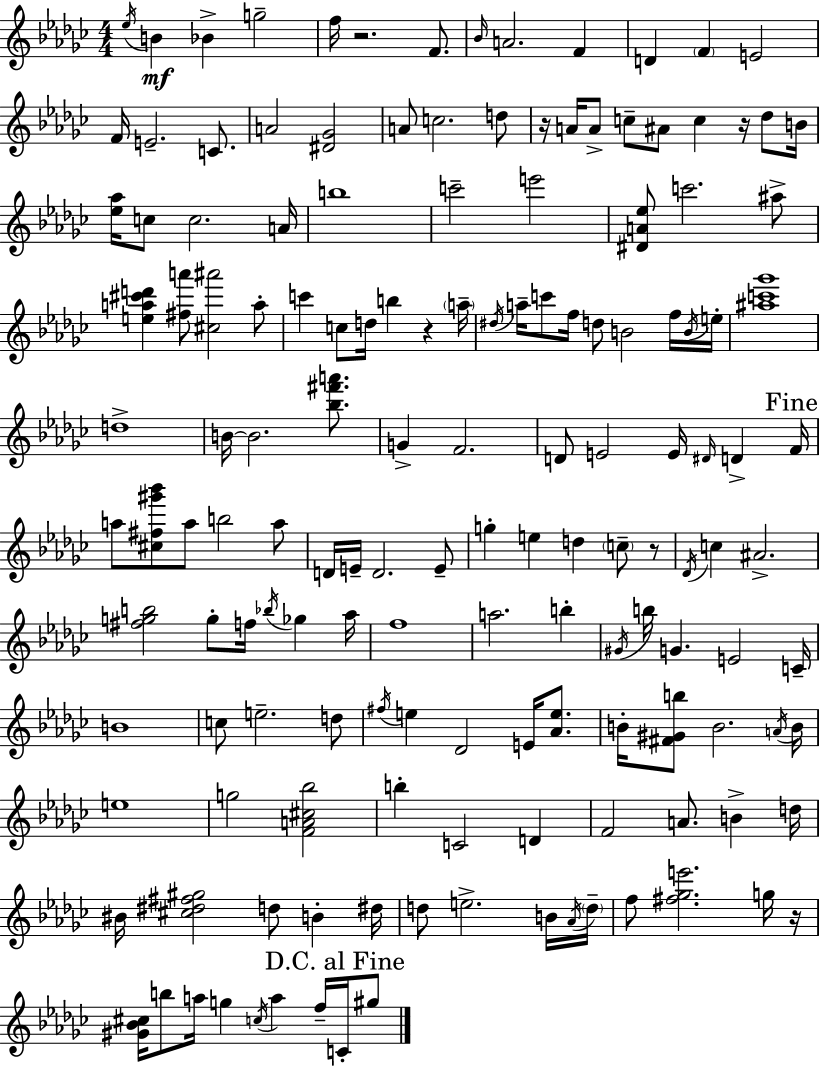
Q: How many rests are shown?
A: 6